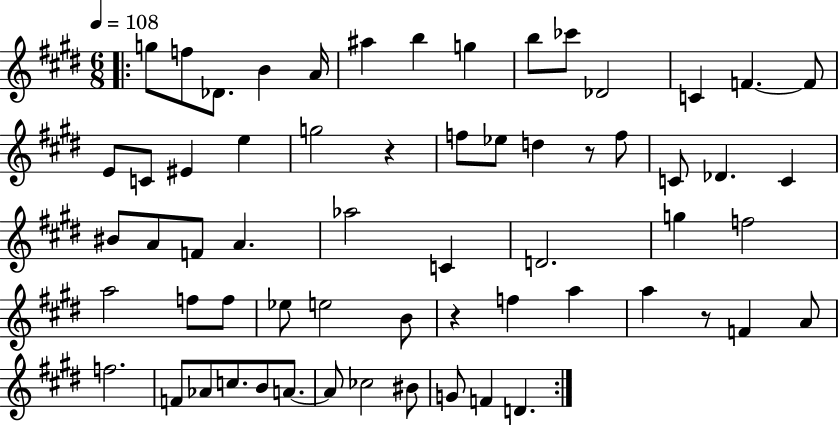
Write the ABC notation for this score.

X:1
T:
M:6/8
L:1/8
Q:1/4=108
K:E
|: =g =f _D3/2 B2 A/2 | ^a2 b2 =g2 | b _c' _D4 | =C2 =F3- =F |
E =C ^E2 =e2 | =g4 z2 | =f _e =d2 z =f | =C _D3 =C2 |
^B A =F A3 | _a4 =C2 | =D6 | =g2 =f4 |
a4 =f =f | _e =e4 B | z2 =f2 a2 | a2 z =F2 A |
=f6 | =F _A =c3/2 B =A3/2- | A _c4 ^B | =G =F2 =D3 :|